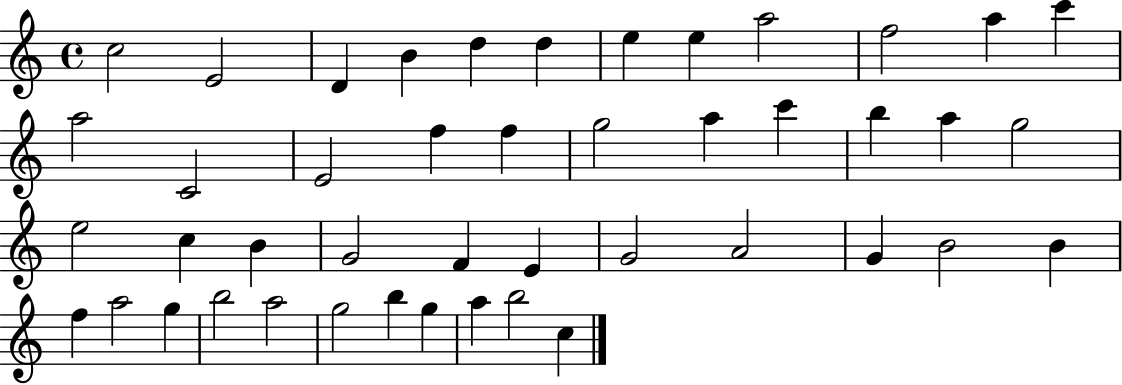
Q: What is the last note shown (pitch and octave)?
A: C5